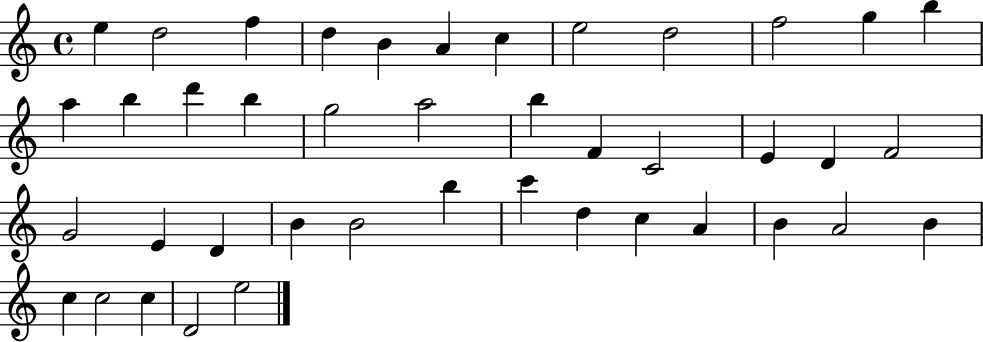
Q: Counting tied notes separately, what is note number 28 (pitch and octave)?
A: B4